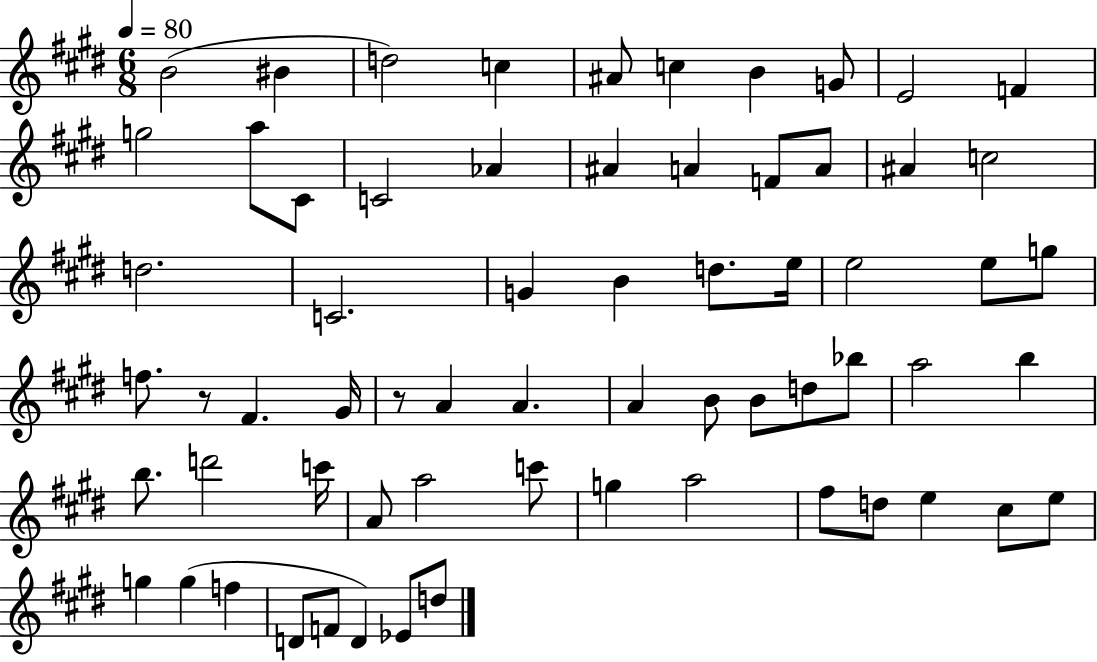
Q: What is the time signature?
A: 6/8